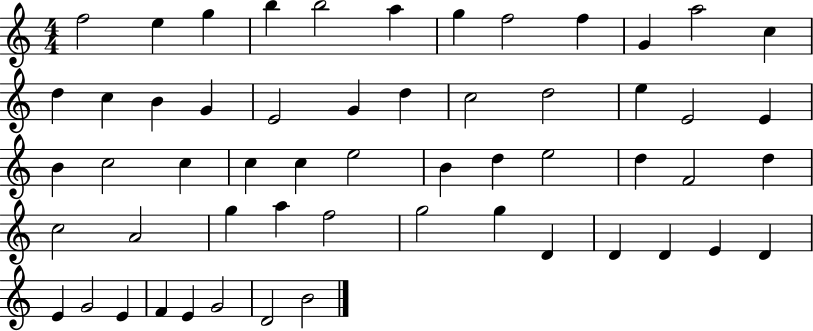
F5/h E5/q G5/q B5/q B5/h A5/q G5/q F5/h F5/q G4/q A5/h C5/q D5/q C5/q B4/q G4/q E4/h G4/q D5/q C5/h D5/h E5/q E4/h E4/q B4/q C5/h C5/q C5/q C5/q E5/h B4/q D5/q E5/h D5/q F4/h D5/q C5/h A4/h G5/q A5/q F5/h G5/h G5/q D4/q D4/q D4/q E4/q D4/q E4/q G4/h E4/q F4/q E4/q G4/h D4/h B4/h